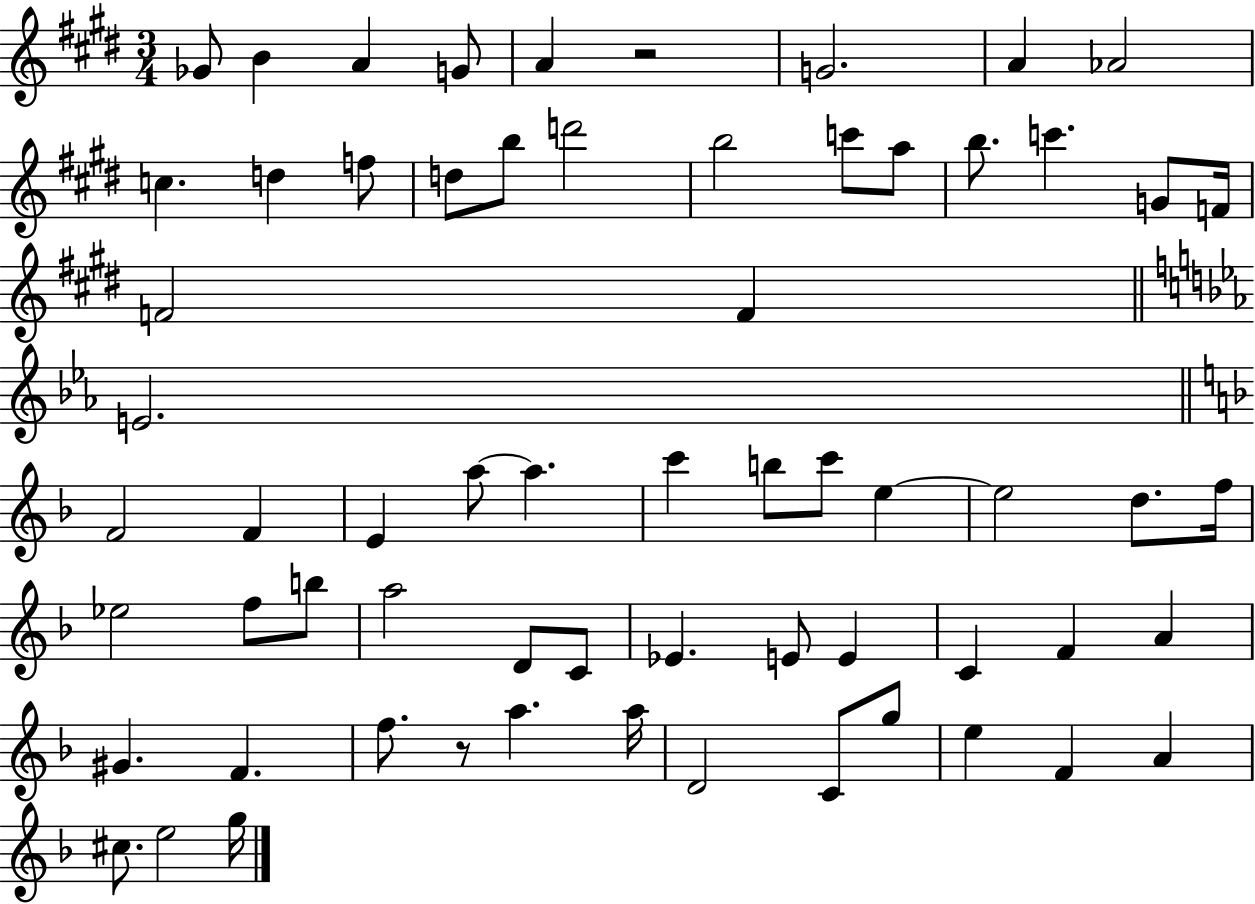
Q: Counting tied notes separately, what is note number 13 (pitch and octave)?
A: B5